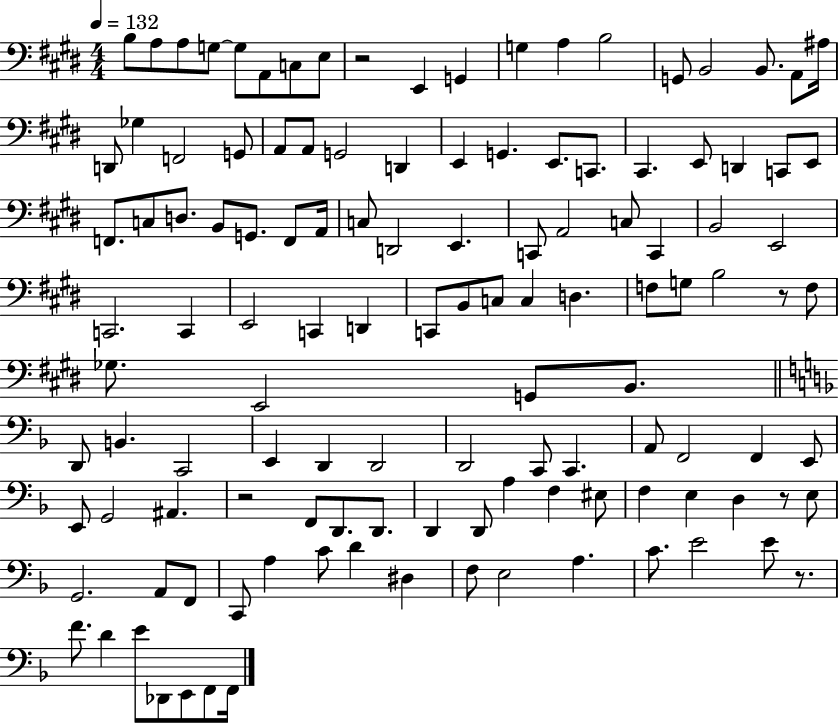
X:1
T:
M:4/4
L:1/8
Q:1/4=132
K:E clef=bass
B, A, A, =G,- =G, A,, =C, E, | z4 E,,2 =G,,2 | =G,2 A,2 B,4 | =G,, B,,4 B,,3/2 A,, ^A,/2 |
=D,, _G,2 =F,,4 =G,, | A,, A,, =G,,4 =D,,2 | E,,2 =G,,3 E,,3/2 =C,,3/2 | C,,3 E,, =D,,2 =C,, E,, |
=F,,3/2 =C, =D,3/2 B,, =G,,3/2 =F,, A,,/2 | =C, =D,,4 E,,3 | =C,, A,,4 =C, =C,,2 | B,,4 E,,4 |
=C,,6 =C,,2 | E,,4 =C,,2 =D,,2 | =C,, B,, =C, =C,2 =D,3 | =F, =G, B,4 z =F, |
_G,3/2 E,,4 =G,, B,,3/2 ||
K:F clef=bass
D,, =B,,3 C,,4 | E,,2 D,,2 D,,4 | D,,4 C,, C,,3 | A,, F,,4 F,,2 E,, |
E,, G,,4 ^A,,3 | z4 F,, D,,3/2 D,,3/2 | D,,2 D,, A,2 F,2 ^E, | F,2 E,2 D,2 z E, |
G,,6 A,, F,, | C,, A,2 C D2 ^D,2 | F, E,4 A,3 | C3/2 E4 E z3/2 |
F3/2 D2 E _D,, E,, F,, F,,/2 |]